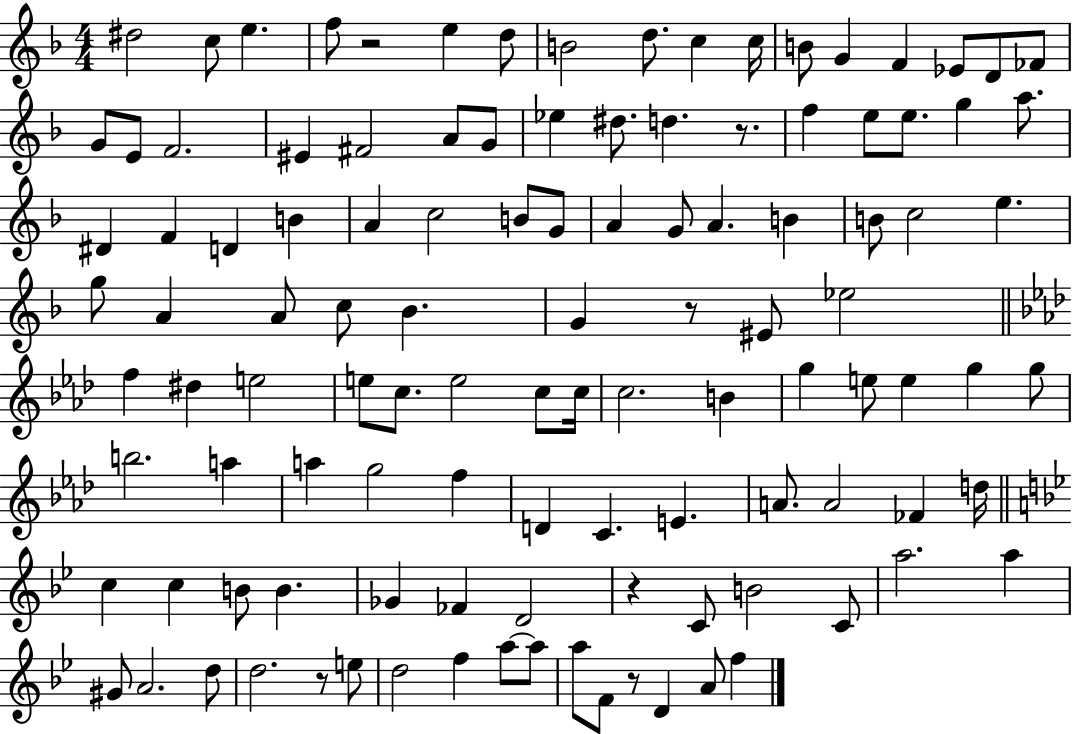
{
  \clef treble
  \numericTimeSignature
  \time 4/4
  \key f \major
  dis''2 c''8 e''4. | f''8 r2 e''4 d''8 | b'2 d''8. c''4 c''16 | b'8 g'4 f'4 ees'8 d'8 fes'8 | \break g'8 e'8 f'2. | eis'4 fis'2 a'8 g'8 | ees''4 dis''8. d''4. r8. | f''4 e''8 e''8. g''4 a''8. | \break dis'4 f'4 d'4 b'4 | a'4 c''2 b'8 g'8 | a'4 g'8 a'4. b'4 | b'8 c''2 e''4. | \break g''8 a'4 a'8 c''8 bes'4. | g'4 r8 eis'8 ees''2 | \bar "||" \break \key f \minor f''4 dis''4 e''2 | e''8 c''8. e''2 c''8 c''16 | c''2. b'4 | g''4 e''8 e''4 g''4 g''8 | \break b''2. a''4 | a''4 g''2 f''4 | d'4 c'4. e'4. | a'8. a'2 fes'4 d''16 | \break \bar "||" \break \key bes \major c''4 c''4 b'8 b'4. | ges'4 fes'4 d'2 | r4 c'8 b'2 c'8 | a''2. a''4 | \break gis'8 a'2. d''8 | d''2. r8 e''8 | d''2 f''4 a''8~ a''8 | a''8 f'8 r8 d'4 a'8 f''4 | \break \bar "|."
}